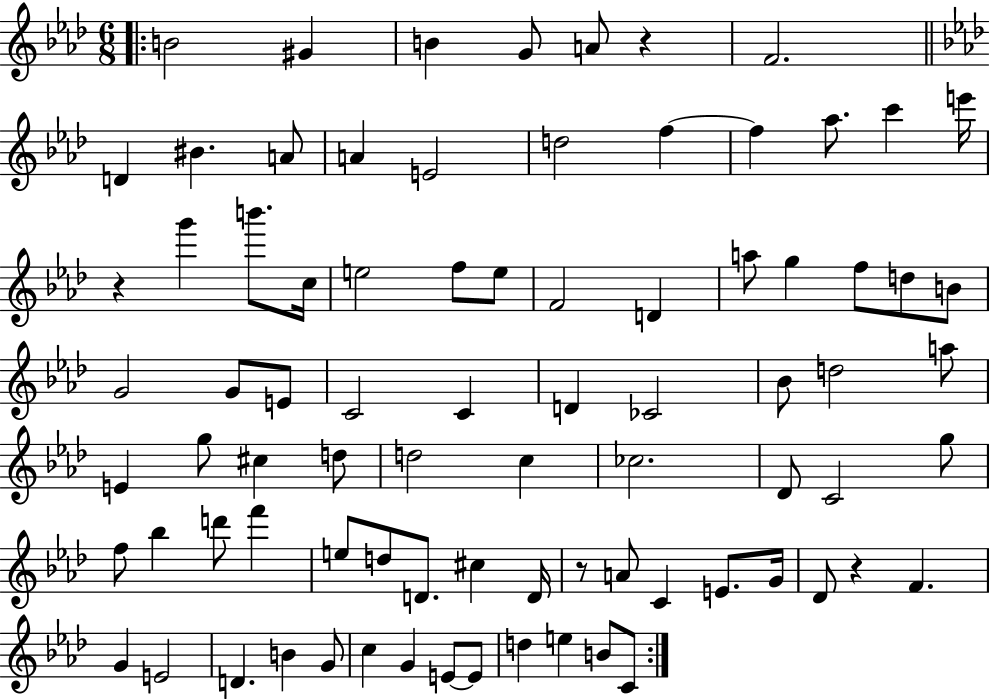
{
  \clef treble
  \numericTimeSignature
  \time 6/8
  \key aes \major
  \repeat volta 2 { \bar ".|:" b'2 gis'4 | b'4 g'8 a'8 r4 | f'2. | \bar "||" \break \key aes \major d'4 bis'4. a'8 | a'4 e'2 | d''2 f''4~ | f''4 aes''8. c'''4 e'''16 | \break r4 g'''4 b'''8. c''16 | e''2 f''8 e''8 | f'2 d'4 | a''8 g''4 f''8 d''8 b'8 | \break g'2 g'8 e'8 | c'2 c'4 | d'4 ces'2 | bes'8 d''2 a''8 | \break e'4 g''8 cis''4 d''8 | d''2 c''4 | ces''2. | des'8 c'2 g''8 | \break f''8 bes''4 d'''8 f'''4 | e''8 d''8 d'8. cis''4 d'16 | r8 a'8 c'4 e'8. g'16 | des'8 r4 f'4. | \break g'4 e'2 | d'4. b'4 g'8 | c''4 g'4 e'8~ e'8 | d''4 e''4 b'8 c'8 | \break }
}